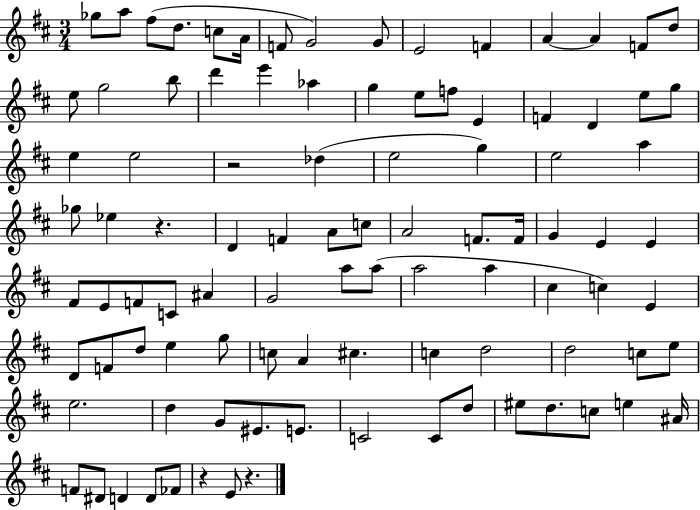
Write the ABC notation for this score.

X:1
T:
M:3/4
L:1/8
K:D
_g a (f d3/2 =c A/2 | =F G4) G | E4 =F2 | A2- A2 =F d |
e g4 b | d'2 e'2 _a2 | g2 e =f E2 | =F2 D2 e g |
e2 e4 | z4 (_d2 | e4 g2) | e4 a2 |
_g _e2 z3 | D2 =F2 A =c | A4 =F3/2 =F/2 | G2 E2 E2 |
F E =F =C ^A2 | G4 a (a | a4 a2 | c2 =c2) E2 |
D =F d e2 g | =c A2 ^c3 | =c2 d4 | d4 =c e |
e6 | d2 G ^E3/2 =E3/2 | =C4 =C d | ^e d3/2 =c =e2 ^A/2 |
=F ^D =D2 =D _F | z2 E z3 |]